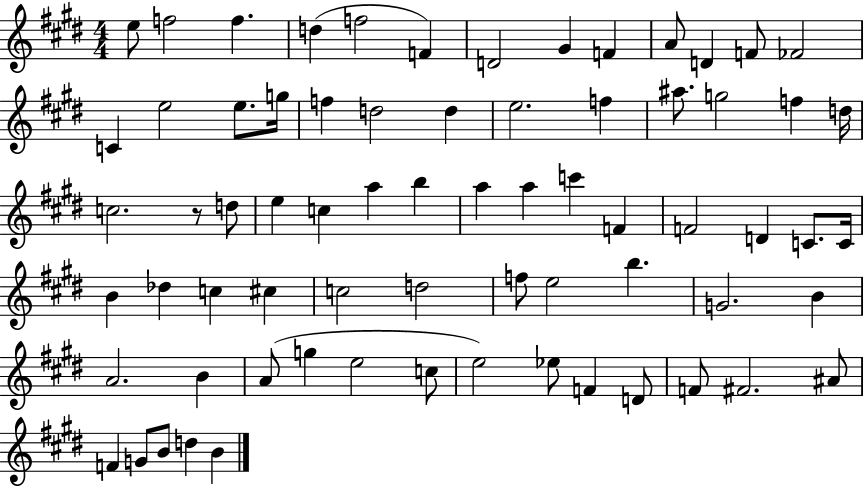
E5/e F5/h F5/q. D5/q F5/h F4/q D4/h G#4/q F4/q A4/e D4/q F4/e Fb4/h C4/q E5/h E5/e. G5/s F5/q D5/h D5/q E5/h. F5/q A#5/e. G5/h F5/q D5/s C5/h. R/e D5/e E5/q C5/q A5/q B5/q A5/q A5/q C6/q F4/q F4/h D4/q C4/e. C4/s B4/q Db5/q C5/q C#5/q C5/h D5/h F5/e E5/h B5/q. G4/h. B4/q A4/h. B4/q A4/e G5/q E5/h C5/e E5/h Eb5/e F4/q D4/e F4/e F#4/h. A#4/e F4/q G4/e B4/e D5/q B4/q